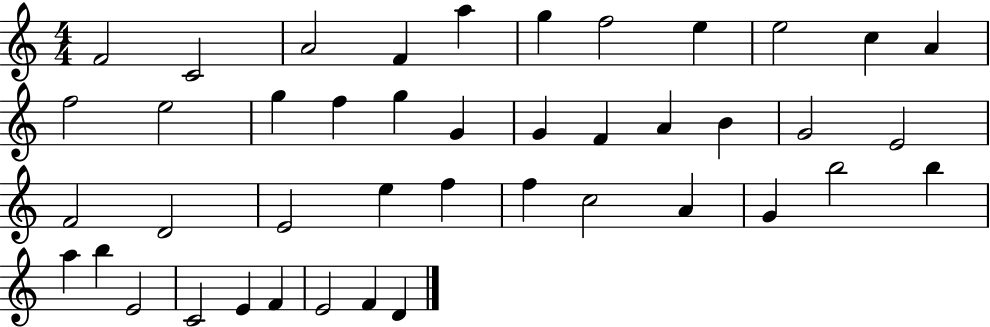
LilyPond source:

{
  \clef treble
  \numericTimeSignature
  \time 4/4
  \key c \major
  f'2 c'2 | a'2 f'4 a''4 | g''4 f''2 e''4 | e''2 c''4 a'4 | \break f''2 e''2 | g''4 f''4 g''4 g'4 | g'4 f'4 a'4 b'4 | g'2 e'2 | \break f'2 d'2 | e'2 e''4 f''4 | f''4 c''2 a'4 | g'4 b''2 b''4 | \break a''4 b''4 e'2 | c'2 e'4 f'4 | e'2 f'4 d'4 | \bar "|."
}